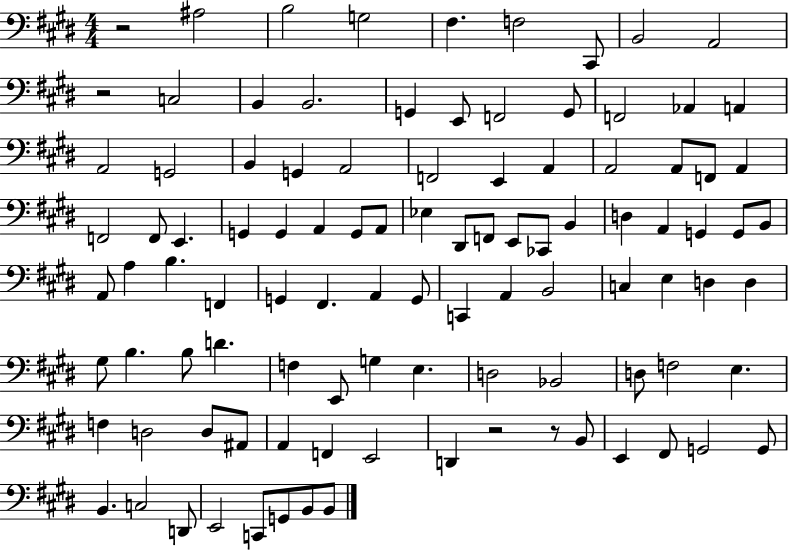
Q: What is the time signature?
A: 4/4